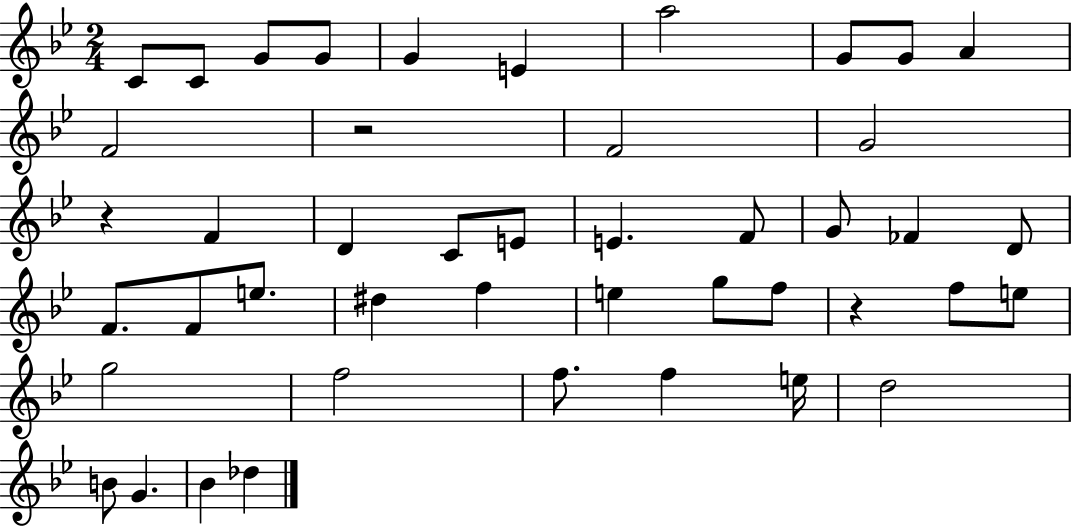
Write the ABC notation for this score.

X:1
T:
M:2/4
L:1/8
K:Bb
C C G G | G2 =E2 | a4 | G G A2 |
F4 | z4 | F4 | G4 |
z2 F2 | D2 C =E | =E3 F | G _F2 D |
F3/2 F =e3/2 | ^d2 f2 | =e2 g f | z2 f =e |
g4 | f4 | f3/2 f2 =e/2 | d4 |
=B G3 | B2 _d2 |]